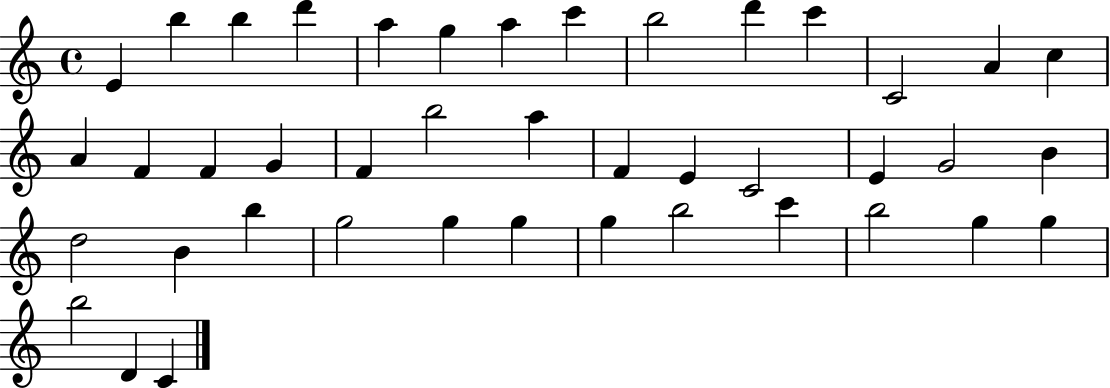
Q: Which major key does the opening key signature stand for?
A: C major